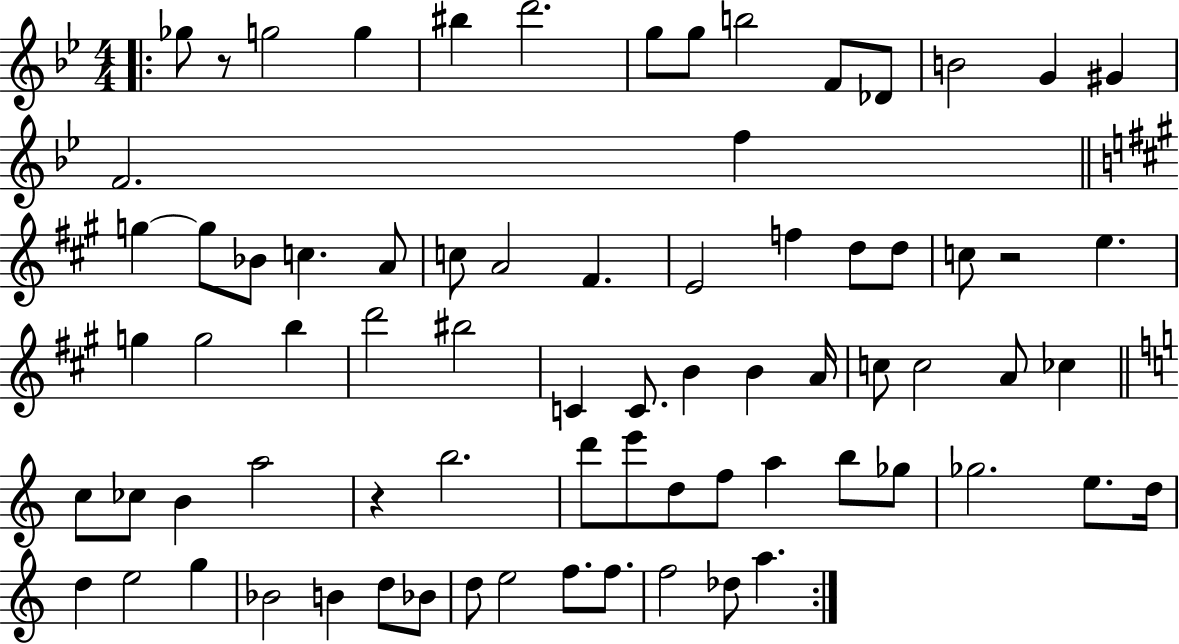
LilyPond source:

{
  \clef treble
  \numericTimeSignature
  \time 4/4
  \key bes \major
  \repeat volta 2 { \bar ".|:" ges''8 r8 g''2 g''4 | bis''4 d'''2. | g''8 g''8 b''2 f'8 des'8 | b'2 g'4 gis'4 | \break f'2. f''4 | \bar "||" \break \key a \major g''4~ g''8 bes'8 c''4. a'8 | c''8 a'2 fis'4. | e'2 f''4 d''8 d''8 | c''8 r2 e''4. | \break g''4 g''2 b''4 | d'''2 bis''2 | c'4 c'8. b'4 b'4 a'16 | c''8 c''2 a'8 ces''4 | \break \bar "||" \break \key c \major c''8 ces''8 b'4 a''2 | r4 b''2. | d'''8 e'''8 d''8 f''8 a''4 b''8 ges''8 | ges''2. e''8. d''16 | \break d''4 e''2 g''4 | bes'2 b'4 d''8 bes'8 | d''8 e''2 f''8. f''8. | f''2 des''8 a''4. | \break }
}